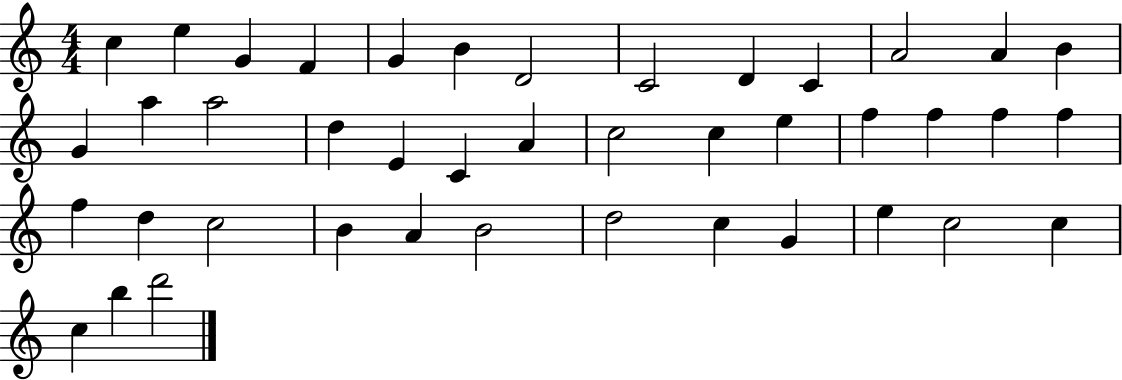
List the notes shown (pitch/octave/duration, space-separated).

C5/q E5/q G4/q F4/q G4/q B4/q D4/h C4/h D4/q C4/q A4/h A4/q B4/q G4/q A5/q A5/h D5/q E4/q C4/q A4/q C5/h C5/q E5/q F5/q F5/q F5/q F5/q F5/q D5/q C5/h B4/q A4/q B4/h D5/h C5/q G4/q E5/q C5/h C5/q C5/q B5/q D6/h